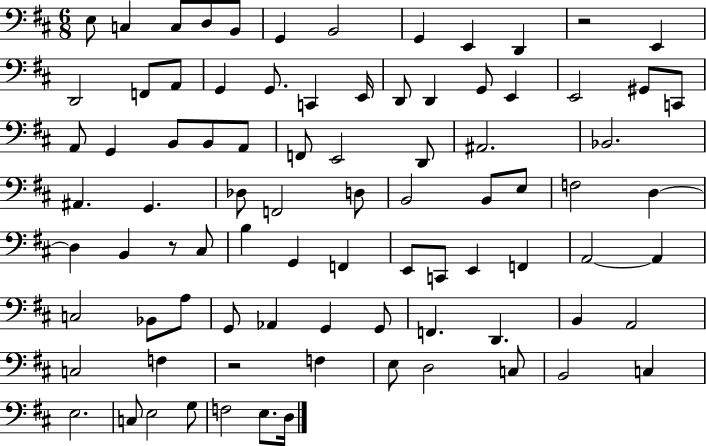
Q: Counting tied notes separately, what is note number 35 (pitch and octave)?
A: Bb2